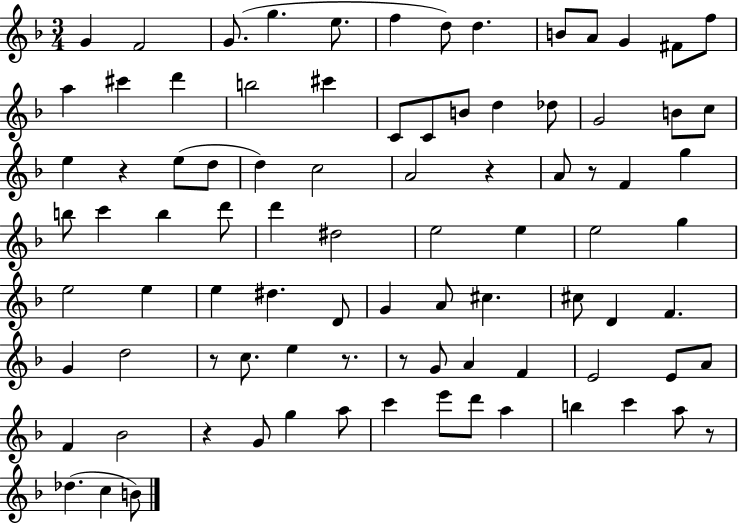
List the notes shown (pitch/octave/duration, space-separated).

G4/q F4/h G4/e. G5/q. E5/e. F5/q D5/e D5/q. B4/e A4/e G4/q F#4/e F5/e A5/q C#6/q D6/q B5/h C#6/q C4/e C4/e B4/e D5/q Db5/e G4/h B4/e C5/e E5/q R/q E5/e D5/e D5/q C5/h A4/h R/q A4/e R/e F4/q G5/q B5/e C6/q B5/q D6/e D6/q D#5/h E5/h E5/q E5/h G5/q E5/h E5/q E5/q D#5/q. D4/e G4/q A4/e C#5/q. C#5/e D4/q F4/q. G4/q D5/h R/e C5/e. E5/q R/e. R/e G4/e A4/q F4/q E4/h E4/e A4/e F4/q Bb4/h R/q G4/e G5/q A5/e C6/q E6/e D6/e A5/q B5/q C6/q A5/e R/e Db5/q. C5/q B4/e